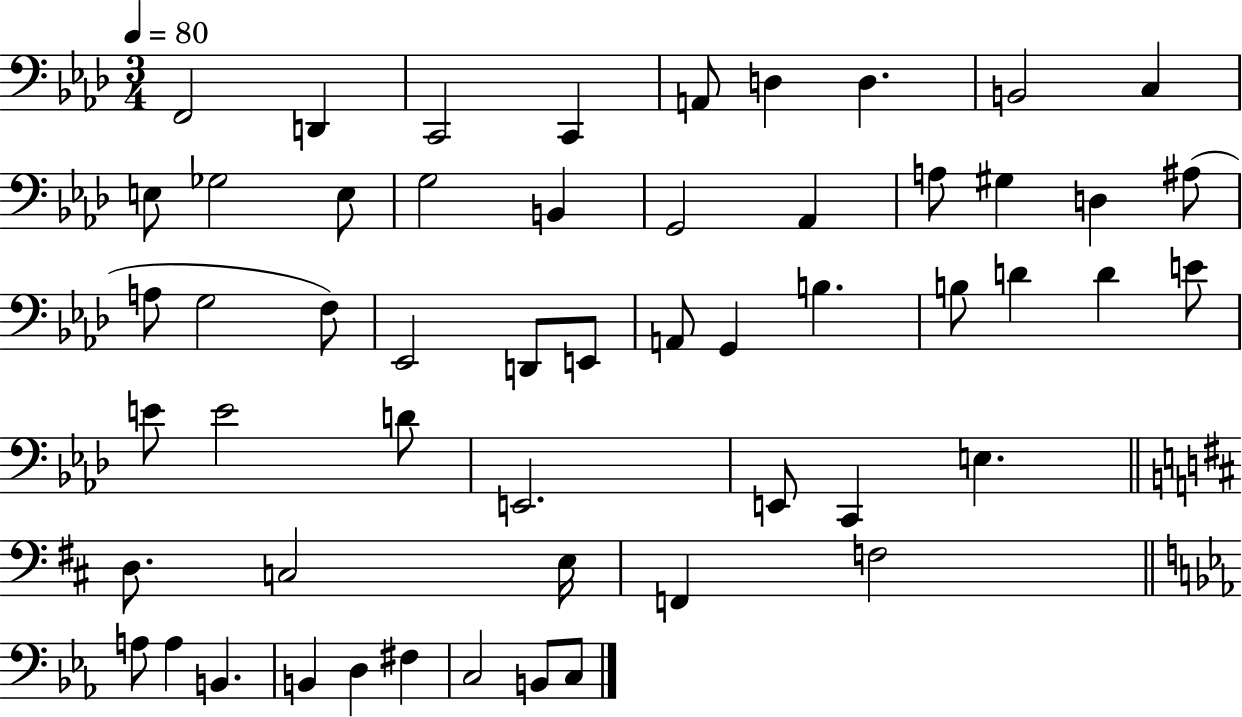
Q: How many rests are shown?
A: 0